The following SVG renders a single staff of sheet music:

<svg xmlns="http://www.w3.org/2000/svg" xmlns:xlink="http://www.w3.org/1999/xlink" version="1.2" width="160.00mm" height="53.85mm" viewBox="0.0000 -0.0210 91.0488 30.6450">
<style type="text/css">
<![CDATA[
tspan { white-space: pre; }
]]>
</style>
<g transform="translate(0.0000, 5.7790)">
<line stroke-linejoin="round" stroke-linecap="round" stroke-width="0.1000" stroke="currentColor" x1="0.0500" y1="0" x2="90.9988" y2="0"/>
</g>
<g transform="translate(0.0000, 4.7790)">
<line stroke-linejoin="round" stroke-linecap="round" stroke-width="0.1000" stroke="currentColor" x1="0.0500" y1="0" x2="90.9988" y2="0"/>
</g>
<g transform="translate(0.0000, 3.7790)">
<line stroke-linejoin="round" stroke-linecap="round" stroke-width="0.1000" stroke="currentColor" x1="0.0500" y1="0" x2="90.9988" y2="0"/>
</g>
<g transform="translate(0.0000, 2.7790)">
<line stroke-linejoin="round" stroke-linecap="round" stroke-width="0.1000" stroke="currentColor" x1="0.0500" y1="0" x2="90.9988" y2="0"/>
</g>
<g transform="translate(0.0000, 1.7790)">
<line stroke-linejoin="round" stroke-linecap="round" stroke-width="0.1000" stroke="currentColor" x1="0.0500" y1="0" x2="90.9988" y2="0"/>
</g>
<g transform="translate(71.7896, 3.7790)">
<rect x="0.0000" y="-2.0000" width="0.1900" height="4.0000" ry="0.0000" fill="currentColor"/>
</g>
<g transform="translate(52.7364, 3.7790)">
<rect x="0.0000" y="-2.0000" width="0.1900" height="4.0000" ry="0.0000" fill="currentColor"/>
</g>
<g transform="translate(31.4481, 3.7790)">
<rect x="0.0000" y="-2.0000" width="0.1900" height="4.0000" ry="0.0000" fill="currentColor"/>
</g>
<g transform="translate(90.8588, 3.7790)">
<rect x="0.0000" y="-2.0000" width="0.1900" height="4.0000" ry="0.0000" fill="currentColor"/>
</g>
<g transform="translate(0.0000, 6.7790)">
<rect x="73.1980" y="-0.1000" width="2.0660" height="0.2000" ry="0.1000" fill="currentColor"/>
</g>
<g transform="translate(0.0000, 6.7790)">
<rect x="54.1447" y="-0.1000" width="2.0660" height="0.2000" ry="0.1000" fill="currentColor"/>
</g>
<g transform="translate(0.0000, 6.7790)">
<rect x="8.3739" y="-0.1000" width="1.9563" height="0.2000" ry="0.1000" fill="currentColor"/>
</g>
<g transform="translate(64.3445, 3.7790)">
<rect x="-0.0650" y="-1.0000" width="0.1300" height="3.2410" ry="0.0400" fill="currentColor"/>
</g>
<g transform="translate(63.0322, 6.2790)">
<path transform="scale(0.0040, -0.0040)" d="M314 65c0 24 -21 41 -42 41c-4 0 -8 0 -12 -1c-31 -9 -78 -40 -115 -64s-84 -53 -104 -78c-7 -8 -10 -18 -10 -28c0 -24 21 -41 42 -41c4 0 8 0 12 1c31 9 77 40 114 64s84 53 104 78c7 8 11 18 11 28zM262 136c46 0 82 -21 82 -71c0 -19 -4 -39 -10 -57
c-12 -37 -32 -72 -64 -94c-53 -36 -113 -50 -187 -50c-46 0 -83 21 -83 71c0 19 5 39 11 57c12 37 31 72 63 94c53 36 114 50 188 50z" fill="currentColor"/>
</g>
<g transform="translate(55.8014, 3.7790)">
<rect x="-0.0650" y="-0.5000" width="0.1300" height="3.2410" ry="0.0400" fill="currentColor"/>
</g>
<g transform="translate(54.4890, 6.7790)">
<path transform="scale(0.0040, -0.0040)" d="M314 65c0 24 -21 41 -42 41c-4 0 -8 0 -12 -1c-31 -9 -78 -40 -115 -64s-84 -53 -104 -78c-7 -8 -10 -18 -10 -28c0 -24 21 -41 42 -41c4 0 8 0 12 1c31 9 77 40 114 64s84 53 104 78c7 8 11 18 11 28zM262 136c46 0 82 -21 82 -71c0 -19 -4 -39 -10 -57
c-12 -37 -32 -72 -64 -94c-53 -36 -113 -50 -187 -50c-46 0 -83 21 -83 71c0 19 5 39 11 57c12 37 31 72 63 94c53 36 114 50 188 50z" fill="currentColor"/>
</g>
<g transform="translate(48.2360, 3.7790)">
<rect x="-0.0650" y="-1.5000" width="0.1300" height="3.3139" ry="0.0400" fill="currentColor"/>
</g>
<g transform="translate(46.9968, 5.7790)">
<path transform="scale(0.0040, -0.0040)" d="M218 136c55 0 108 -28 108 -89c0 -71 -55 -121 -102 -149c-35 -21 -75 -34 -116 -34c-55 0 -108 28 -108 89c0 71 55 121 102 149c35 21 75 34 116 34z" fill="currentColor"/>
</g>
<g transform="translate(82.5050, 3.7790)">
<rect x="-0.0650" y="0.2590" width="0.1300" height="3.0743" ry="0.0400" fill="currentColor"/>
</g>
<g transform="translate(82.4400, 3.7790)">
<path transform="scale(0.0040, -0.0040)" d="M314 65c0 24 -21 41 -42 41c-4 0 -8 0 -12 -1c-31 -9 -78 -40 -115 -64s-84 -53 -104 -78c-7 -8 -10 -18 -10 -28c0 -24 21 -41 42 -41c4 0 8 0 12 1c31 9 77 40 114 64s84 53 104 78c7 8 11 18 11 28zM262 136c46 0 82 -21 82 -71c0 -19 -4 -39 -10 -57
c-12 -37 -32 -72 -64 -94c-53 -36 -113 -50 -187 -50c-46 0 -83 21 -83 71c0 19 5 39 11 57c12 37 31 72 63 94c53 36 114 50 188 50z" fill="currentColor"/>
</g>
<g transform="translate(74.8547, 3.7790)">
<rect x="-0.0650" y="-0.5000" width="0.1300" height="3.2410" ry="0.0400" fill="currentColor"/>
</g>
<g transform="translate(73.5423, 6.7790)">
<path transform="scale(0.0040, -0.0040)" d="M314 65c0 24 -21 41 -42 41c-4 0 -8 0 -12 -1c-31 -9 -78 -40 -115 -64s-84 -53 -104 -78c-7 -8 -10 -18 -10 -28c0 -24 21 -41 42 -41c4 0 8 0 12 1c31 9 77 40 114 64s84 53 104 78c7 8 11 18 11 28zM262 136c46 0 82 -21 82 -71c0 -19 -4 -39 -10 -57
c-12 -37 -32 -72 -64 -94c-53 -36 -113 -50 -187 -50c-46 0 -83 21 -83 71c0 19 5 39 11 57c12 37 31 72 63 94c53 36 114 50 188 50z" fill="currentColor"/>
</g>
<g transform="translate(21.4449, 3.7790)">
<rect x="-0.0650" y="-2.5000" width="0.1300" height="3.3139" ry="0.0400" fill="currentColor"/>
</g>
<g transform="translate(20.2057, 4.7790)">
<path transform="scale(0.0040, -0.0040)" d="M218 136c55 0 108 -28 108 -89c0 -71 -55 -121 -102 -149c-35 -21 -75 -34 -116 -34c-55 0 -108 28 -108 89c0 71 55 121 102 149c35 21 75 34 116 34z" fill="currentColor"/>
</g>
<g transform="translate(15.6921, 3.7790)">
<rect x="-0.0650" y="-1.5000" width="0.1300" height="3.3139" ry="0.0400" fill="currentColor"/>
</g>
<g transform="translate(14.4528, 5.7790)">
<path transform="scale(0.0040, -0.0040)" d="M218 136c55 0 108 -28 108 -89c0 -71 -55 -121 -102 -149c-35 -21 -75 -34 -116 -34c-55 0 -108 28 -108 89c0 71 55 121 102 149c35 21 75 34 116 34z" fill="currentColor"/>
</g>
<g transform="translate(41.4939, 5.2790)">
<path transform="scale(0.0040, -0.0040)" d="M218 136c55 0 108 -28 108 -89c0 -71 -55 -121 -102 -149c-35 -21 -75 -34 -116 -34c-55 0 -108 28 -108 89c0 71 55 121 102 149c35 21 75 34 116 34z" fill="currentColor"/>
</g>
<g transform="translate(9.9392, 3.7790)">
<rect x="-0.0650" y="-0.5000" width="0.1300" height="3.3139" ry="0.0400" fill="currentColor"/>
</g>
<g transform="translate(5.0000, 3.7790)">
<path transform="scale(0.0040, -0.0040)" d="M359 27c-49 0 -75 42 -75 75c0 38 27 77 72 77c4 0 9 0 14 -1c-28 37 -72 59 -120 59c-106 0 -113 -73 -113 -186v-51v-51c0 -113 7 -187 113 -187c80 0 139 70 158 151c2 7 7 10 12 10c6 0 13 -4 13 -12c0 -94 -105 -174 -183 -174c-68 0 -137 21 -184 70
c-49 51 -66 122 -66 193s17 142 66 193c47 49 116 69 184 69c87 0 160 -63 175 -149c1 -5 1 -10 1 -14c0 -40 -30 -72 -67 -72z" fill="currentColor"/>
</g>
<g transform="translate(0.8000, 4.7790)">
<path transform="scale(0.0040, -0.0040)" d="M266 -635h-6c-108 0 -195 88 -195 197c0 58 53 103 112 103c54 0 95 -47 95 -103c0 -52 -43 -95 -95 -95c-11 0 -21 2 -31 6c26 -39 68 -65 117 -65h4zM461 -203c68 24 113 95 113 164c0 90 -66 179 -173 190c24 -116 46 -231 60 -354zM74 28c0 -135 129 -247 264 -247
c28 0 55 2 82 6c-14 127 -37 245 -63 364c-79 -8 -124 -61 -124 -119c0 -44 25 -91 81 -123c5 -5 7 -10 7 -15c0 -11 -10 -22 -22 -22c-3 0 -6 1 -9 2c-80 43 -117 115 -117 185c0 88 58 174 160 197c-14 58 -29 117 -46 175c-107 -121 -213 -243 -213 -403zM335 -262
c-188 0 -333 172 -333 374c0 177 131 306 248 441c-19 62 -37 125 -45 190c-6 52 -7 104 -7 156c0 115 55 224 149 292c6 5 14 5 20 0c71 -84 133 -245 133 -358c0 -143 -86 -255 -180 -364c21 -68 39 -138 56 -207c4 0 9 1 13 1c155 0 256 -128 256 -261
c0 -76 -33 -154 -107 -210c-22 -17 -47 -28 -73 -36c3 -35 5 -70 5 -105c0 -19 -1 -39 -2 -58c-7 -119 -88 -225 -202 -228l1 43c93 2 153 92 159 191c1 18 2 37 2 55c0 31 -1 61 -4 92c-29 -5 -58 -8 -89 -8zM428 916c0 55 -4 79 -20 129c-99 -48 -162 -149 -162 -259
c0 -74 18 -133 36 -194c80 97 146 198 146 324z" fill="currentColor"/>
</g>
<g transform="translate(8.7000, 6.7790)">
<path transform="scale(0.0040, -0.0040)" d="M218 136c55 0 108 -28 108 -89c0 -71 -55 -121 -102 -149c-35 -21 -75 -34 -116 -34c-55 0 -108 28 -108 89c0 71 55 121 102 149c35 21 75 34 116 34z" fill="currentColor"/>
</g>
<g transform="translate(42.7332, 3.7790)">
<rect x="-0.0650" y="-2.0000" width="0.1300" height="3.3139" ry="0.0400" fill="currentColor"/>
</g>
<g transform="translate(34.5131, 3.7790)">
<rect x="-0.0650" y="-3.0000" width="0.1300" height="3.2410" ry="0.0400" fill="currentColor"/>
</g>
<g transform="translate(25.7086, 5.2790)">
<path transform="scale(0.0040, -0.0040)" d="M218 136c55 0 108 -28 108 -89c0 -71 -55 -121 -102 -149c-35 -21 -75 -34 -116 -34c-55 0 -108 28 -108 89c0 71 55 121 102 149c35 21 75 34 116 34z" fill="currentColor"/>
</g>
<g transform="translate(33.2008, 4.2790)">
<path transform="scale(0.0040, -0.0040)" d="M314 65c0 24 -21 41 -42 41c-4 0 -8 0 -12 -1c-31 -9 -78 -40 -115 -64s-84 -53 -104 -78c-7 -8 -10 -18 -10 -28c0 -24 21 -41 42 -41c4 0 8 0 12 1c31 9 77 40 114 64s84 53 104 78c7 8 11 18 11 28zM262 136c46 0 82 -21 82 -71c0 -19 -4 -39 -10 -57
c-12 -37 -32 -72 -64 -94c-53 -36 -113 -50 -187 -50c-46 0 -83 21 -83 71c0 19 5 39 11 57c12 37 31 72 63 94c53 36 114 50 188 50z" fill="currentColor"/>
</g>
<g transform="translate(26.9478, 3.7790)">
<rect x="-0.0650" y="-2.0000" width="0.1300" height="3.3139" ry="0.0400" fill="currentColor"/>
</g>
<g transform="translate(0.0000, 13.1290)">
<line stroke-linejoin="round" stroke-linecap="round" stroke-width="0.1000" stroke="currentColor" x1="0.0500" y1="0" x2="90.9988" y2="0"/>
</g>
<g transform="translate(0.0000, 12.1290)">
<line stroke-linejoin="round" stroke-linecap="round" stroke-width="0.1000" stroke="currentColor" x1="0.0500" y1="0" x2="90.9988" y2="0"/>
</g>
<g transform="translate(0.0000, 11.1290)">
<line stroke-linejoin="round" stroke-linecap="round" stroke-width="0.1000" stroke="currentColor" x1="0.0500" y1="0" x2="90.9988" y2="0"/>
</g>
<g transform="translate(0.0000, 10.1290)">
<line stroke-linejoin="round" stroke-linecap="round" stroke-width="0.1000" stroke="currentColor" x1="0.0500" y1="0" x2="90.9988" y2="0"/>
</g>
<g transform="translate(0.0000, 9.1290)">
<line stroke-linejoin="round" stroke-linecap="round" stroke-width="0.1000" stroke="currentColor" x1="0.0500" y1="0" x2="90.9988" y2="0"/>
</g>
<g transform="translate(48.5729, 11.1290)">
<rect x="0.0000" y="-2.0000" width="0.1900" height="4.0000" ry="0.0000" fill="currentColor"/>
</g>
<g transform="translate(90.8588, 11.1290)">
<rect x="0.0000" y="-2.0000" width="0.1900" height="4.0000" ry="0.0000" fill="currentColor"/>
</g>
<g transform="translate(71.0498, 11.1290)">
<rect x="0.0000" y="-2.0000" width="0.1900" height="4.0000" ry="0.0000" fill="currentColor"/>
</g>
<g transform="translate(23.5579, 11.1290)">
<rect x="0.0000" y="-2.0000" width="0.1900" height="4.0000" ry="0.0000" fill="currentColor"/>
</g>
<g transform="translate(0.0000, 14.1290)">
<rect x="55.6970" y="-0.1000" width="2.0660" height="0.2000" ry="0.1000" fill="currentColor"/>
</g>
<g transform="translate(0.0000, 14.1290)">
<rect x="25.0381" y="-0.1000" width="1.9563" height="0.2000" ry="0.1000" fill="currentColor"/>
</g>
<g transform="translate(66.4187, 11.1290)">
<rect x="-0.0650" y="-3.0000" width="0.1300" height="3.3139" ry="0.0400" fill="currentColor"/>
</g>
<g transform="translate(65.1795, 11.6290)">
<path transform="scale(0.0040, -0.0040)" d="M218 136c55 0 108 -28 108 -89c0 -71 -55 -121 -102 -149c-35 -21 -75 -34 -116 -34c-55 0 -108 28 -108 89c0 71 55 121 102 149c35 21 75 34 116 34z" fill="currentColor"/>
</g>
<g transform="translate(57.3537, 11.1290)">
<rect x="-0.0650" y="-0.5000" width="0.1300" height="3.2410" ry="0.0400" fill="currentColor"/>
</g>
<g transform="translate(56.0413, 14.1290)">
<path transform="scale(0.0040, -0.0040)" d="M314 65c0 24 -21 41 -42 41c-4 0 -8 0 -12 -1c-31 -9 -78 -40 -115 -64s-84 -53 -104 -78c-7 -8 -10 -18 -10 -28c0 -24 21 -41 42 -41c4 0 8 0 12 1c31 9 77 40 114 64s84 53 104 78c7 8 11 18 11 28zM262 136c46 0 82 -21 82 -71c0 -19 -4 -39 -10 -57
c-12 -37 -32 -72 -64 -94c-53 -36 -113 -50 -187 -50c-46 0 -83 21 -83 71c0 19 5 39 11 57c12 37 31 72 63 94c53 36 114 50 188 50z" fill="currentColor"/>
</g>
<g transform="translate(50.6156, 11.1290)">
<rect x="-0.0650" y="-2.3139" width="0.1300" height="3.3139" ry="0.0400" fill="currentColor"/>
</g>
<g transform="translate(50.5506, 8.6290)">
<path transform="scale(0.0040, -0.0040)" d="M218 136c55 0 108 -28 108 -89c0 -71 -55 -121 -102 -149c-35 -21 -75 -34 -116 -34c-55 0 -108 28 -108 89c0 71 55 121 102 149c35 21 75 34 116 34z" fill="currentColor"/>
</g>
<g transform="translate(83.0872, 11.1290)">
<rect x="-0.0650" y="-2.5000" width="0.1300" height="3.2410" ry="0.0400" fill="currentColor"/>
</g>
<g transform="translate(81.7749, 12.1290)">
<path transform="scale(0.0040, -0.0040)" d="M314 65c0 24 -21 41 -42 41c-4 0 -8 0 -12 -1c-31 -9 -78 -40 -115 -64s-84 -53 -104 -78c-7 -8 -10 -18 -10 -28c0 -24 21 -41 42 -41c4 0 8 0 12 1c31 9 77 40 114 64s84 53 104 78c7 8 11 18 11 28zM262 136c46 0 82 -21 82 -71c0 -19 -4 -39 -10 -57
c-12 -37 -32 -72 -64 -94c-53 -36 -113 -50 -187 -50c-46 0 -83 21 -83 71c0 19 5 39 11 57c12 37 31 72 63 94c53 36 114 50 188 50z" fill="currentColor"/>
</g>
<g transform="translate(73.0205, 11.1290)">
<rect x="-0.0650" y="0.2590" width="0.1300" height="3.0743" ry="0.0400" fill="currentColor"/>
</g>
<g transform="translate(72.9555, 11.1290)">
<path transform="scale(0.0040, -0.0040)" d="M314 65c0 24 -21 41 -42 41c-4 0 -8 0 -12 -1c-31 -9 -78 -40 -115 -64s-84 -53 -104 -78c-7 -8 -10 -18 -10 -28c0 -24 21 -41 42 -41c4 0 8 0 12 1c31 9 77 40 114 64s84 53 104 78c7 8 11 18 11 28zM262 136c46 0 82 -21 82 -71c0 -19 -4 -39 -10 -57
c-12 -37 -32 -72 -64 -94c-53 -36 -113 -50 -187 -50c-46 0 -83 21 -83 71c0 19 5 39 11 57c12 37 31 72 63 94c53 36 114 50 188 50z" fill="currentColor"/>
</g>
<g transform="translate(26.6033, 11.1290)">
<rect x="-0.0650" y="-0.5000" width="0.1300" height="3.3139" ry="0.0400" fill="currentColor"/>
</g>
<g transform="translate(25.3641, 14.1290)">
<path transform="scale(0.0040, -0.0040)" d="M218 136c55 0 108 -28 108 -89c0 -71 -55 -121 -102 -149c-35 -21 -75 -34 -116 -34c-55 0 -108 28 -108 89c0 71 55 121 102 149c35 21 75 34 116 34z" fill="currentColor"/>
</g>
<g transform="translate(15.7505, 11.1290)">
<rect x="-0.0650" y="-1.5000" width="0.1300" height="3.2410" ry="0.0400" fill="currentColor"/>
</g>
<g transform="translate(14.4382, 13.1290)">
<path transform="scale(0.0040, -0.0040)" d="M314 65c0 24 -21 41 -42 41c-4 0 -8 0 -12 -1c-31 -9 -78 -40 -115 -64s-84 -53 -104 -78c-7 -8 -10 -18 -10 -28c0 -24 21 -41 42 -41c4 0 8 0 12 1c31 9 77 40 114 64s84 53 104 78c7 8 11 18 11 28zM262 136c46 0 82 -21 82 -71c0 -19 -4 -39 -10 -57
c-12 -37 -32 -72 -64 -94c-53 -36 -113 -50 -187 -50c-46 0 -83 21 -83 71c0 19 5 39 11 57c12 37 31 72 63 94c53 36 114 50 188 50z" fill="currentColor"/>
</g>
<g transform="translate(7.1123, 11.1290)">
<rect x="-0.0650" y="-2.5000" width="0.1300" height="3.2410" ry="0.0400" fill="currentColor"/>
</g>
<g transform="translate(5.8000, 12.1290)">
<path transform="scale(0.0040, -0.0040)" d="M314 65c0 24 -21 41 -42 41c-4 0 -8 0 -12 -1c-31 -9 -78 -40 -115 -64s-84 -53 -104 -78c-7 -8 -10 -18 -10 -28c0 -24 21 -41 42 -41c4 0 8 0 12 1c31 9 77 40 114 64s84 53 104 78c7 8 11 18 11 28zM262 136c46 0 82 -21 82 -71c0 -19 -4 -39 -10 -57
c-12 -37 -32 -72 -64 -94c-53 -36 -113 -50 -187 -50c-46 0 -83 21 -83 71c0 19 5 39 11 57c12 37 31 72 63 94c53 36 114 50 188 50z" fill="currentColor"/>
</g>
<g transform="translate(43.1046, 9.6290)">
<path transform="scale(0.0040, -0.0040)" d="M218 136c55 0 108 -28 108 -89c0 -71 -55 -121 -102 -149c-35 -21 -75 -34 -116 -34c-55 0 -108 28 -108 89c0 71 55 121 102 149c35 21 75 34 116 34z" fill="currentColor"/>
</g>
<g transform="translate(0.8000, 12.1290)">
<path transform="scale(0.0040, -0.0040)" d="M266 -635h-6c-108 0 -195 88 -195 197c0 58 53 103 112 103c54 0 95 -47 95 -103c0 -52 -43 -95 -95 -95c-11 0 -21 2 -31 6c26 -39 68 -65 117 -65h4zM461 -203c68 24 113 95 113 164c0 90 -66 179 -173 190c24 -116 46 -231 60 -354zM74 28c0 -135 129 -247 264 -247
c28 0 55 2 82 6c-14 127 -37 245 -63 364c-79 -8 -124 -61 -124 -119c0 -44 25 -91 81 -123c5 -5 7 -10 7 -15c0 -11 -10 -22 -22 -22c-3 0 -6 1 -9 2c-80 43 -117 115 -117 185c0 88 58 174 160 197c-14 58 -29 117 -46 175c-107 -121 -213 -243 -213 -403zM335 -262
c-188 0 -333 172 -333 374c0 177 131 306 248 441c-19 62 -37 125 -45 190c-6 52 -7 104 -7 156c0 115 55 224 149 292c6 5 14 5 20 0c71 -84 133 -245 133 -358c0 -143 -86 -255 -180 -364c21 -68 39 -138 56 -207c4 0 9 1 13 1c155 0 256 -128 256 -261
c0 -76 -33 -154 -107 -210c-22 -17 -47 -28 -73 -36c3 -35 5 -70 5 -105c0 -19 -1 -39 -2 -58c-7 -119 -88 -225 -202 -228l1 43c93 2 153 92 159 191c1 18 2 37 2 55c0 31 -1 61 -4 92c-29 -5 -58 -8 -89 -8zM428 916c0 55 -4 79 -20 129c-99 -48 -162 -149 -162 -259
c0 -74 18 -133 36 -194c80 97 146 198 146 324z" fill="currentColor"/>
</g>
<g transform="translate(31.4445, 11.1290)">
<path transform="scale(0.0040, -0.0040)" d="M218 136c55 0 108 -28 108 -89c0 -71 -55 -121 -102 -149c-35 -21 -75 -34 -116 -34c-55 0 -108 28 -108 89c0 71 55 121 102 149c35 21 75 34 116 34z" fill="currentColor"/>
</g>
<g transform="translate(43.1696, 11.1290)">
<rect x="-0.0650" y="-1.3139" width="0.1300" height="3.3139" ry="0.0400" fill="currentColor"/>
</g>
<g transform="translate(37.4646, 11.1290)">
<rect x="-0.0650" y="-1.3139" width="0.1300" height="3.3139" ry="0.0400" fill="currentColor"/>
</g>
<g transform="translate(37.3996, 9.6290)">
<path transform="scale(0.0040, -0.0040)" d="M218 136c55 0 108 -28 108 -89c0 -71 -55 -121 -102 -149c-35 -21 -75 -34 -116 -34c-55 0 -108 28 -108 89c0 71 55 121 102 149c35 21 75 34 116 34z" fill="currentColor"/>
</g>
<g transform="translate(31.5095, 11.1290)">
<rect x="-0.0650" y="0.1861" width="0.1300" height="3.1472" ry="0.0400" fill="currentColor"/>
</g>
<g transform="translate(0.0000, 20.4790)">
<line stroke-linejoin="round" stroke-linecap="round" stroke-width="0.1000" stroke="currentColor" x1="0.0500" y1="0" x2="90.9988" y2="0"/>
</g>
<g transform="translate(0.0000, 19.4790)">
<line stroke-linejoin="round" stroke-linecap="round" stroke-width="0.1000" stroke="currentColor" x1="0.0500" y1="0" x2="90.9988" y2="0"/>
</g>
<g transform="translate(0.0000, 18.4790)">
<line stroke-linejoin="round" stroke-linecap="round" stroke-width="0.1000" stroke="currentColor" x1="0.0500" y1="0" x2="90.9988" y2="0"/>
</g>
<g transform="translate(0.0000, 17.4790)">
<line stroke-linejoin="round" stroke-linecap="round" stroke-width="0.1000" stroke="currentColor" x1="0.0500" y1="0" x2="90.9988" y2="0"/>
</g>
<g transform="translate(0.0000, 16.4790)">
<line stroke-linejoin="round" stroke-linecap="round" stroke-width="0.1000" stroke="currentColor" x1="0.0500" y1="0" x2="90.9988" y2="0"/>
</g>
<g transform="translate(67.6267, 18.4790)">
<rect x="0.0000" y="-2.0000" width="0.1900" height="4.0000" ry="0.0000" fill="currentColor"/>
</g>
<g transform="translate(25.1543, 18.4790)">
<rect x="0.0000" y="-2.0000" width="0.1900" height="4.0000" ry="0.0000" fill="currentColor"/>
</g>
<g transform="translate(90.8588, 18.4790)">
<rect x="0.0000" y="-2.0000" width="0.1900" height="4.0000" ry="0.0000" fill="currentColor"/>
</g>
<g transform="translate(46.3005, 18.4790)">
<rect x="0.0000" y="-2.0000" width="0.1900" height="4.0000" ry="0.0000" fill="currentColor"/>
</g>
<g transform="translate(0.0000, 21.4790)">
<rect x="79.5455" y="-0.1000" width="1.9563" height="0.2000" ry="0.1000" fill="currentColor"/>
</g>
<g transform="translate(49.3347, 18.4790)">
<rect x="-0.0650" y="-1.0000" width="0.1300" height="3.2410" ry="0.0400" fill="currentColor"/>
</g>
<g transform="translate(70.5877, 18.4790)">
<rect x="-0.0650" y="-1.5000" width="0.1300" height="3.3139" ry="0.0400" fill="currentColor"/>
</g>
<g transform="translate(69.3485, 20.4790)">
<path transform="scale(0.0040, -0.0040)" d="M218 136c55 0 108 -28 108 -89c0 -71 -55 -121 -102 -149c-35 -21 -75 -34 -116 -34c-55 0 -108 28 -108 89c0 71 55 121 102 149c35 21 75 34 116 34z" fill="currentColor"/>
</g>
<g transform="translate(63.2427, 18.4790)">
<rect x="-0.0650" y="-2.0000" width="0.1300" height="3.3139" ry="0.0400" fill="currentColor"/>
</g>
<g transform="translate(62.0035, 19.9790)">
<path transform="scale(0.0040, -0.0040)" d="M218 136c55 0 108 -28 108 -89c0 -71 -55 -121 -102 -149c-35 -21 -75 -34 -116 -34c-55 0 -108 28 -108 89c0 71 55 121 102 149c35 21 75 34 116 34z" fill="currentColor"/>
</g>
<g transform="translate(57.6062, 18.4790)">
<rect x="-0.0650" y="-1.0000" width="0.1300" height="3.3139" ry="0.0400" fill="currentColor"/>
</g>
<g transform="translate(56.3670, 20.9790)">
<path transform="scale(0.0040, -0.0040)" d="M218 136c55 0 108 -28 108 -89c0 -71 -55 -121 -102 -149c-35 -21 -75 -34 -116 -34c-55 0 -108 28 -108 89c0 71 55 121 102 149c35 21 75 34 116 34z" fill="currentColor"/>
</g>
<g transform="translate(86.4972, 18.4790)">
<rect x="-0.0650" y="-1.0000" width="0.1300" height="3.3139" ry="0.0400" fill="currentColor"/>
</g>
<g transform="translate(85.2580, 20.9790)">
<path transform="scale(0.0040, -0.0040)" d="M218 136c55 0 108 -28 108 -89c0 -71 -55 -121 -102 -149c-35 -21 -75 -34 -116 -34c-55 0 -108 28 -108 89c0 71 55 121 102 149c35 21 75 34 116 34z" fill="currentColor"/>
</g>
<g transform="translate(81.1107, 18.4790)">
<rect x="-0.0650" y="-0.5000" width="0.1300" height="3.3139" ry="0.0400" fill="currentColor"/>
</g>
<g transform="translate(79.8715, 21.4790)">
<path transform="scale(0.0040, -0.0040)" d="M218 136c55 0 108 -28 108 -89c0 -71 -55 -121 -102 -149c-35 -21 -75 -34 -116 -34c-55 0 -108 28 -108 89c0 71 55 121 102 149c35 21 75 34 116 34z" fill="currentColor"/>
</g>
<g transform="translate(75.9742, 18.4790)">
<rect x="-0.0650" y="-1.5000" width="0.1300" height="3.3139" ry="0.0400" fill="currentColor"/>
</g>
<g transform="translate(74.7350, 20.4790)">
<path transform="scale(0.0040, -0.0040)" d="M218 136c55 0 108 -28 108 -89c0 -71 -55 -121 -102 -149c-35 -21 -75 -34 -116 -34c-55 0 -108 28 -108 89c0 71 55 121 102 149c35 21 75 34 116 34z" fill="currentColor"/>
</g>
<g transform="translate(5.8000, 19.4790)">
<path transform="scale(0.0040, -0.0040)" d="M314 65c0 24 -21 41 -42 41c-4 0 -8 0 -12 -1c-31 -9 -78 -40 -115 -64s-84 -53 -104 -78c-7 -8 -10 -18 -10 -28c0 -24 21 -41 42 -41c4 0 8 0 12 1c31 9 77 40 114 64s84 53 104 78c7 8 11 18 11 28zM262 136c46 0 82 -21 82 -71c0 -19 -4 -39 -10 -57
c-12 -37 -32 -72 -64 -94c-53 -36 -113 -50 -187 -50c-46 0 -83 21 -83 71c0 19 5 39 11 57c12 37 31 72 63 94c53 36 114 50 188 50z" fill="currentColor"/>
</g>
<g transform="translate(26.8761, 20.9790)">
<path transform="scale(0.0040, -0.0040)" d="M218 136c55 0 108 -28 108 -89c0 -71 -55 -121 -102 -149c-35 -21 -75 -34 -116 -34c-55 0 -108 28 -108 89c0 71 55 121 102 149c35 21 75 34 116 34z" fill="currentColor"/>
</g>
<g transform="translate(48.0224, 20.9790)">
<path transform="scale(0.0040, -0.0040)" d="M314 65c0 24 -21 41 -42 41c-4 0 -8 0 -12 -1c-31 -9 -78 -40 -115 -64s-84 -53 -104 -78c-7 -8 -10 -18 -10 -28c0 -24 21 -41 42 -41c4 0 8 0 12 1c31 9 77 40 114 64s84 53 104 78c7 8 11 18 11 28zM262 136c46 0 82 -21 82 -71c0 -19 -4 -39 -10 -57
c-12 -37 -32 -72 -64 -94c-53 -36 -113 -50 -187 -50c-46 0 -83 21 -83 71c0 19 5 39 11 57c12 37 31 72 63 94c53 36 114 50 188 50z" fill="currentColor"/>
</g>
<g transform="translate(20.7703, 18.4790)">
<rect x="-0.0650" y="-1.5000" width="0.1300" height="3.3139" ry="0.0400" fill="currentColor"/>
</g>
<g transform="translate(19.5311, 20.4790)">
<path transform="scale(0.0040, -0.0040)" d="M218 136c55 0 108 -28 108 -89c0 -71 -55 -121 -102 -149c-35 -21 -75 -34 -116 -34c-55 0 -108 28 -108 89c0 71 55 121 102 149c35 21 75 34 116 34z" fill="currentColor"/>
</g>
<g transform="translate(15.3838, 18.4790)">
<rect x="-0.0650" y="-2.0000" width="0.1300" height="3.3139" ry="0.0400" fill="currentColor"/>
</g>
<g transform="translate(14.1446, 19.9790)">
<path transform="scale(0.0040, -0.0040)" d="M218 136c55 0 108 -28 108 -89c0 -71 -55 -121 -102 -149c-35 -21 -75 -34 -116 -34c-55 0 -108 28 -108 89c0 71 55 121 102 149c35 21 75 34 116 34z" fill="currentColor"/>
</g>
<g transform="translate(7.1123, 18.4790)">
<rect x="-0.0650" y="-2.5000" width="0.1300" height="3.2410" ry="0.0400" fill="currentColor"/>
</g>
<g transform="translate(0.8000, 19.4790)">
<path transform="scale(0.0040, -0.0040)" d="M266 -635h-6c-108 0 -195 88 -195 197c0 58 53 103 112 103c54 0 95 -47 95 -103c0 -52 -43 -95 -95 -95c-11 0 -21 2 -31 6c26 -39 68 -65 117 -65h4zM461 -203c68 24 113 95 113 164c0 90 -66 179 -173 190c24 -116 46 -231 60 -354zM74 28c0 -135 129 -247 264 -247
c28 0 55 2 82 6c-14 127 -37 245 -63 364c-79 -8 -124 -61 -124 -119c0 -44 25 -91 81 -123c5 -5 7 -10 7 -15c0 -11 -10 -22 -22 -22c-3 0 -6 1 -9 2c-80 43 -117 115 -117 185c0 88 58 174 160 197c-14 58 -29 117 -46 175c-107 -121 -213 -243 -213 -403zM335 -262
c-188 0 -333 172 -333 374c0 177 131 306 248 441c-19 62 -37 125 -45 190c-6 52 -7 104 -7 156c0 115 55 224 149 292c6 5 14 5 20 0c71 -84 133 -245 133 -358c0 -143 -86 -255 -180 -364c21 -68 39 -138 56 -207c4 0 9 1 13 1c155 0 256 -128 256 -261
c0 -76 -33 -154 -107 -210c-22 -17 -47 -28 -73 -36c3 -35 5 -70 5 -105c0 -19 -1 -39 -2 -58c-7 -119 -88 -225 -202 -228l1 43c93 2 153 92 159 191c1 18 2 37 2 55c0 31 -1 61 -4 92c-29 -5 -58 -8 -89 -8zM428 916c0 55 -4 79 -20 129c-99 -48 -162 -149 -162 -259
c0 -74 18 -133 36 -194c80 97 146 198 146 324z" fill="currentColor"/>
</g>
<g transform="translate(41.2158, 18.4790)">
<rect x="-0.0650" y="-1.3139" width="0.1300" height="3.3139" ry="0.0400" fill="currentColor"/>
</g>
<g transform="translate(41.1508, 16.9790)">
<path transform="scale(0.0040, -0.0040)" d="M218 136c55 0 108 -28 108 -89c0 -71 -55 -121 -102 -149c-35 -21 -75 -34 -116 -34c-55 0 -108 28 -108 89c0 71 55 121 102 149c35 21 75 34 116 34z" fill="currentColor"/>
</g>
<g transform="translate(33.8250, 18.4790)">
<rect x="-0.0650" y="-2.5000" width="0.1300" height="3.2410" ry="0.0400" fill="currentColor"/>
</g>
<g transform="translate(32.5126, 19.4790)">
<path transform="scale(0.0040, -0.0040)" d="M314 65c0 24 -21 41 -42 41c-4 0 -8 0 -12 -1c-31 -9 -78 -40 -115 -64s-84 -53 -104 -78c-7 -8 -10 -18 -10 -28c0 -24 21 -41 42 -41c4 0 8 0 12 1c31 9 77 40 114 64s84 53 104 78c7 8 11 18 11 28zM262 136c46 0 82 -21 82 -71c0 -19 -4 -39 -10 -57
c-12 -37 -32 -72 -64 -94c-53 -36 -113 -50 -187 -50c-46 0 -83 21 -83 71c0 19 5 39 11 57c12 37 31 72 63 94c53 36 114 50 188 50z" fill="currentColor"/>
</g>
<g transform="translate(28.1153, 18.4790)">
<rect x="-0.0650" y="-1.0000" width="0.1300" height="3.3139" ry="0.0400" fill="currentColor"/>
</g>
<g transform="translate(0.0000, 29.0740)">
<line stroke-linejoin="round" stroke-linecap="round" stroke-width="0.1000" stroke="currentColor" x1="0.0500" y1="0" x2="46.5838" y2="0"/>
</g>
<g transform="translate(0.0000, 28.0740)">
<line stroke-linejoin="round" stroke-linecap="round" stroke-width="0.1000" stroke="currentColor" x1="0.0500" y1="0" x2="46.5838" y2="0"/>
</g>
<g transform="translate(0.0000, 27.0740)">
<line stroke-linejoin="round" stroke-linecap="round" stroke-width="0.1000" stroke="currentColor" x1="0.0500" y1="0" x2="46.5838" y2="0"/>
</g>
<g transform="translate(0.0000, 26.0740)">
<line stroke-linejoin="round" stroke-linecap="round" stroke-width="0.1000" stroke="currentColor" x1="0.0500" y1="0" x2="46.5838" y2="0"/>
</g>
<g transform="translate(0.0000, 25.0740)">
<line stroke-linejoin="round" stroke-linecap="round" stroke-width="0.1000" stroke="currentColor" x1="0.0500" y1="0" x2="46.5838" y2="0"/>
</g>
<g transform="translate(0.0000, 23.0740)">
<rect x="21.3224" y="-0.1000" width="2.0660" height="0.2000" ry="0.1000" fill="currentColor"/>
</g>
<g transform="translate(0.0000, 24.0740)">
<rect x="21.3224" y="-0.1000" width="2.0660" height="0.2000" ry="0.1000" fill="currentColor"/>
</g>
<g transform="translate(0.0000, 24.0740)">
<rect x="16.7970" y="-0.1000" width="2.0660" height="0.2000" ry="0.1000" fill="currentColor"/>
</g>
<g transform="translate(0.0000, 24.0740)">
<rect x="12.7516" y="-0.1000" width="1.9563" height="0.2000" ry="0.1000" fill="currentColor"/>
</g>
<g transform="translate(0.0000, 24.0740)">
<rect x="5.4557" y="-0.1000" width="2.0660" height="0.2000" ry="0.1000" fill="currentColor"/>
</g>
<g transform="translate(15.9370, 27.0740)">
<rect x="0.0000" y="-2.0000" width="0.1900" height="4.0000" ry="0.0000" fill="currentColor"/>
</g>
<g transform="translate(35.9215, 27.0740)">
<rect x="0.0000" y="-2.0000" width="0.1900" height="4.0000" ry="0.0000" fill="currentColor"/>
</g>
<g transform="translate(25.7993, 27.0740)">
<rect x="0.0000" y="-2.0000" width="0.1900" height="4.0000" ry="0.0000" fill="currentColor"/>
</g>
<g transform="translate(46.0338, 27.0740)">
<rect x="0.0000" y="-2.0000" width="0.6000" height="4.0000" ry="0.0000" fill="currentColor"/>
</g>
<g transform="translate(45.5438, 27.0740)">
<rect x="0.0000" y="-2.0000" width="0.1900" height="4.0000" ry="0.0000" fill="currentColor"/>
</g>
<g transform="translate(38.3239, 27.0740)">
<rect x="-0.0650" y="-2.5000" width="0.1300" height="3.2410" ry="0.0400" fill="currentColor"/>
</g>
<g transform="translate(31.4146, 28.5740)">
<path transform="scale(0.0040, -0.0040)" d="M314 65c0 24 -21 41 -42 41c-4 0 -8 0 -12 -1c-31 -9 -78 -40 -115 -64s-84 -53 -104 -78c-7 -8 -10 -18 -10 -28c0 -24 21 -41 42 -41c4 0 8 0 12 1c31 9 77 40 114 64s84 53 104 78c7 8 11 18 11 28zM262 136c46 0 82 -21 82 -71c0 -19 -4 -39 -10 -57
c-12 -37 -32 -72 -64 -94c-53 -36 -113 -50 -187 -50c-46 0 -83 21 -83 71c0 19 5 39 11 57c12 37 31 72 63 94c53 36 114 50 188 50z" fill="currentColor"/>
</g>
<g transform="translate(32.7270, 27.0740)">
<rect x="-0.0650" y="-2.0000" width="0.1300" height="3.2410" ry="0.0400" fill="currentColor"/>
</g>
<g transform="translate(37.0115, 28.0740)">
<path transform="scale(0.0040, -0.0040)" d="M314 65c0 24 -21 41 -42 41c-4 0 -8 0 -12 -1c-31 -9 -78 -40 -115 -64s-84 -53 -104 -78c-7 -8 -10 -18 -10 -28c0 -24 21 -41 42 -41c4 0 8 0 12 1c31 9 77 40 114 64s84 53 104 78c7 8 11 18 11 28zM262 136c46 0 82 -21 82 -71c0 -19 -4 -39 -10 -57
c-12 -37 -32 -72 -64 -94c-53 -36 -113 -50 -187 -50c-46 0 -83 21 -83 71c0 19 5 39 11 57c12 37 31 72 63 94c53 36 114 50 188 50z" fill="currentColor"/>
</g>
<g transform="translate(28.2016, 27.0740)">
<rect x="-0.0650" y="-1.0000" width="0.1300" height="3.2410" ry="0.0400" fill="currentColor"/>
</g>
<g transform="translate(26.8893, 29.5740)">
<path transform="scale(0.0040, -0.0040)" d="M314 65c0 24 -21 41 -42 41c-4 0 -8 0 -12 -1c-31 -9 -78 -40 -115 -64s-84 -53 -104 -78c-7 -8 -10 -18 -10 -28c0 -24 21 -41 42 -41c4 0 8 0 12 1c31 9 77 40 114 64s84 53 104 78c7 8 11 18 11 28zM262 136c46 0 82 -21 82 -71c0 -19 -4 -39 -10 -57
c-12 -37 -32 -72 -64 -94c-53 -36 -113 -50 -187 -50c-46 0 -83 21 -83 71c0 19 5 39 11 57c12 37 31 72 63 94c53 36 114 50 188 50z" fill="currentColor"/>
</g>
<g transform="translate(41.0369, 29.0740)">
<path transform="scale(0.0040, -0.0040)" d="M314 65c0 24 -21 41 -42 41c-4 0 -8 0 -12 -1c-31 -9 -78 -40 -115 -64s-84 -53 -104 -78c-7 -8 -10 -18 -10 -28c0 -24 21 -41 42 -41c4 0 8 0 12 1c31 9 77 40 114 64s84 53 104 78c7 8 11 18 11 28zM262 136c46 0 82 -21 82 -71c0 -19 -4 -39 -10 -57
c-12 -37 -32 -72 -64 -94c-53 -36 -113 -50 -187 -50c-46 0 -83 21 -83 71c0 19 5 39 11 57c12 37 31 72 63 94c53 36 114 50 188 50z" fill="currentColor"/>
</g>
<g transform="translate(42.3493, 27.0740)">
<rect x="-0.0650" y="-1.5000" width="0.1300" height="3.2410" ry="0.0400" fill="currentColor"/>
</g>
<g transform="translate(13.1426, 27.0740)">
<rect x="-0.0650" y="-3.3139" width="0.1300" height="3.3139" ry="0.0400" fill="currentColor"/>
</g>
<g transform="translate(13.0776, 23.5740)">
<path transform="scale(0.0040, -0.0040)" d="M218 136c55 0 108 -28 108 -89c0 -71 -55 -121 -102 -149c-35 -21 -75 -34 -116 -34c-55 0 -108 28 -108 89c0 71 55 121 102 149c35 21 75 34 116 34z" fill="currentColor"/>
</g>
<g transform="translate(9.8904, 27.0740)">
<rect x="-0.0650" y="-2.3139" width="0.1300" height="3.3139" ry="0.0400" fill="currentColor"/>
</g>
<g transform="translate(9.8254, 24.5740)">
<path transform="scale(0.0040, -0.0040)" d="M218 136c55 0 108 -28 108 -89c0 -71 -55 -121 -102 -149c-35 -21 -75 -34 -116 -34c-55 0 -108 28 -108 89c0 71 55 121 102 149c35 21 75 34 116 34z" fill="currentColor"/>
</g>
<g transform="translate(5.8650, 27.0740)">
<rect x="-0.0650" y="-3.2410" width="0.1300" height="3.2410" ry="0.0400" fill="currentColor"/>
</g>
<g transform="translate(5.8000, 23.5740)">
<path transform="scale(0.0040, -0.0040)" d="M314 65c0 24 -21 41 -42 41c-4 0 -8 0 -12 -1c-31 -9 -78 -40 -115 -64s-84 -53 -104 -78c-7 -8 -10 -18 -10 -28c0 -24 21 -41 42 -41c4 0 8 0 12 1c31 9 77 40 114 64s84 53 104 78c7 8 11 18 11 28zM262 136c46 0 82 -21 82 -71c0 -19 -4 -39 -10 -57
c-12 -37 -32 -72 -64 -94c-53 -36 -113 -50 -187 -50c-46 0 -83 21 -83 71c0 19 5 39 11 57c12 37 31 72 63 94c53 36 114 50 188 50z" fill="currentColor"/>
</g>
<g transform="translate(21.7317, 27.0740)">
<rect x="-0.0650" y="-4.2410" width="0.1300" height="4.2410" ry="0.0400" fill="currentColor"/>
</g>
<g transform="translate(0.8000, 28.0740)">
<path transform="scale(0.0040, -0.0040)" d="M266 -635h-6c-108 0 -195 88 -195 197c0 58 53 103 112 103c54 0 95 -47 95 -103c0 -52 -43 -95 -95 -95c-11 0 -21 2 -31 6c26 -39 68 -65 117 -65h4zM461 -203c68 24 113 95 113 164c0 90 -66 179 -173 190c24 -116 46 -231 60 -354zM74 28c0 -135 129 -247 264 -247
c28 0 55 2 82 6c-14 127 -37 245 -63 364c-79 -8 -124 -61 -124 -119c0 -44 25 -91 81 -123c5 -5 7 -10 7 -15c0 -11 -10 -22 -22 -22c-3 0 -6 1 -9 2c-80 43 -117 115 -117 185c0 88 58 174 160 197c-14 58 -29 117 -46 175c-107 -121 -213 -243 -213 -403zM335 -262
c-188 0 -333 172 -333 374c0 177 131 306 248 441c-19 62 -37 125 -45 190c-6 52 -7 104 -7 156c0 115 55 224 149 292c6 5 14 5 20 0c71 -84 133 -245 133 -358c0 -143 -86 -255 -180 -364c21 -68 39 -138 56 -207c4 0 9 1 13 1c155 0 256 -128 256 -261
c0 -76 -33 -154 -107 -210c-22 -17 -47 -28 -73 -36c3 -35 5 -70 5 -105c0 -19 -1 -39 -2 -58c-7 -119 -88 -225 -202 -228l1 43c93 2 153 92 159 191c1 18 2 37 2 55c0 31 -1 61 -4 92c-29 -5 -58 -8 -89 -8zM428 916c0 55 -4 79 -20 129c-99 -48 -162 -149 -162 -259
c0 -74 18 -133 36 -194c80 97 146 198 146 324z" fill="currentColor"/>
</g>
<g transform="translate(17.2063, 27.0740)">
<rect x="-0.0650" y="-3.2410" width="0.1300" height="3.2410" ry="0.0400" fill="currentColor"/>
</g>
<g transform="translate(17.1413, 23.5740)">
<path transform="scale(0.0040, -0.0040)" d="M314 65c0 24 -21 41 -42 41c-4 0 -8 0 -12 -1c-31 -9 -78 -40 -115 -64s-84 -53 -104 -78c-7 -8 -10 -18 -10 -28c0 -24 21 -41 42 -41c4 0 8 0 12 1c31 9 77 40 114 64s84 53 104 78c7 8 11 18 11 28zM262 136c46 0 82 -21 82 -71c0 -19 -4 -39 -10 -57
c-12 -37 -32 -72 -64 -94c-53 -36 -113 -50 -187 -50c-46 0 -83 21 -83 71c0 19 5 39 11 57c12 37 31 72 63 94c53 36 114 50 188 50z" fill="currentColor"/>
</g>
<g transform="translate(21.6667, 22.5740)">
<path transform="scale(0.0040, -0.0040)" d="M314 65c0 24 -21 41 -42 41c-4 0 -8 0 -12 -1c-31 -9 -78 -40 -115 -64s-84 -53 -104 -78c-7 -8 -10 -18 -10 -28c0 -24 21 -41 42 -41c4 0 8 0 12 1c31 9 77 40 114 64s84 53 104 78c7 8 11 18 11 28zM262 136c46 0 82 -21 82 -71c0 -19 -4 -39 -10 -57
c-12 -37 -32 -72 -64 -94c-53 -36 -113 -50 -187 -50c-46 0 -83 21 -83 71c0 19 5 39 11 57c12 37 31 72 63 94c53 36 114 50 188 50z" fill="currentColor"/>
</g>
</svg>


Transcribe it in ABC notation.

X:1
T:
M:C
L:1/8
K:C
C2 E2 G2 F2 | A4 F2 E2 | C4 D4 | C4 B4 |
G4 E4 | C2 B2 e2 e2 | g2 C4 A2 | B4 G4 |
G4 F2 E2 | D2 G4 e2 | D4 D2 F2 | E2 E2 C2 D2 |
b4 g2 b2 | b4 d'4 | D4 F4 | G4 E4 |]